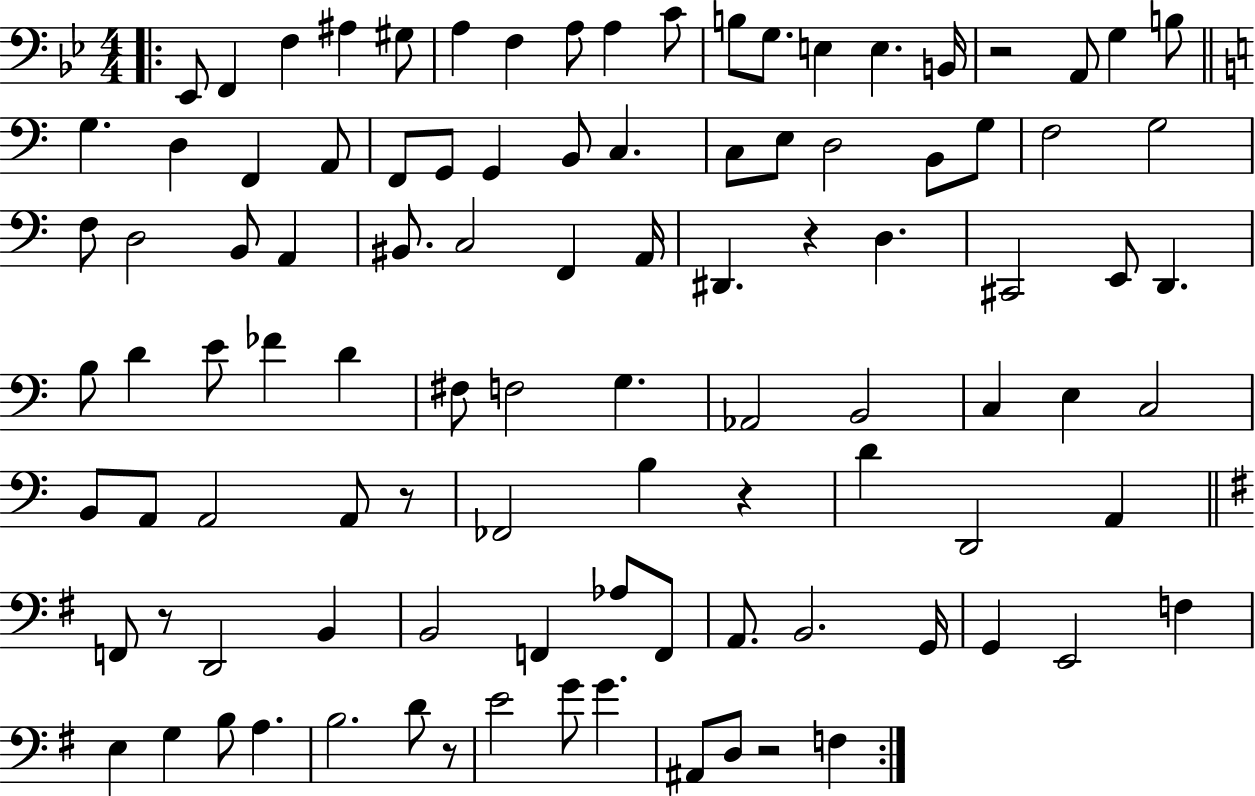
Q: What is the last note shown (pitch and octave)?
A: F3